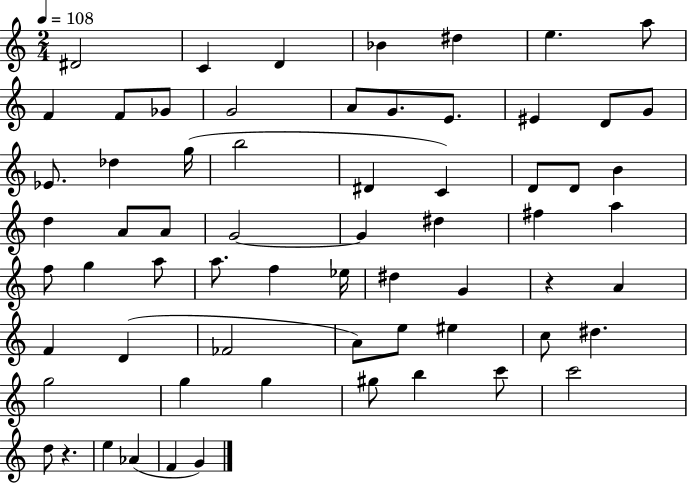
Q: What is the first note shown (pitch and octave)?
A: D#4